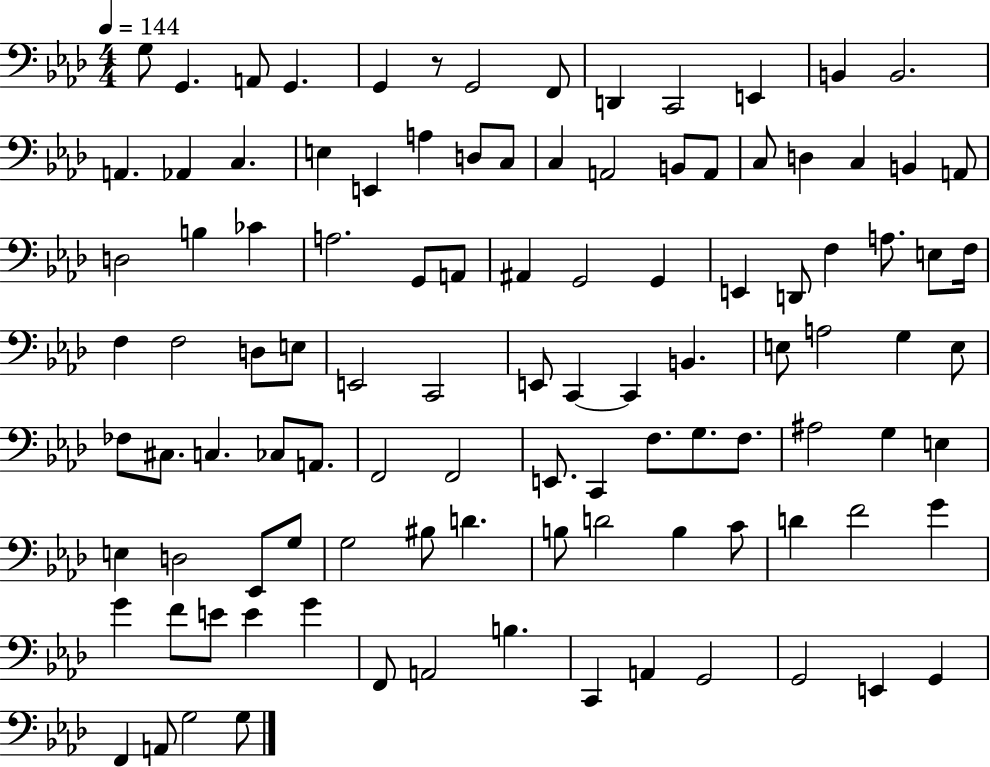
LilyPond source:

{
  \clef bass
  \numericTimeSignature
  \time 4/4
  \key aes \major
  \tempo 4 = 144
  g8 g,4. a,8 g,4. | g,4 r8 g,2 f,8 | d,4 c,2 e,4 | b,4 b,2. | \break a,4. aes,4 c4. | e4 e,4 a4 d8 c8 | c4 a,2 b,8 a,8 | c8 d4 c4 b,4 a,8 | \break d2 b4 ces'4 | a2. g,8 a,8 | ais,4 g,2 g,4 | e,4 d,8 f4 a8. e8 f16 | \break f4 f2 d8 e8 | e,2 c,2 | e,8 c,4~ c,4 b,4. | e8 a2 g4 e8 | \break fes8 cis8. c4. ces8 a,8. | f,2 f,2 | e,8. c,4 f8. g8. f8. | ais2 g4 e4 | \break e4 d2 ees,8 g8 | g2 bis8 d'4. | b8 d'2 b4 c'8 | d'4 f'2 g'4 | \break g'4 f'8 e'8 e'4 g'4 | f,8 a,2 b4. | c,4 a,4 g,2 | g,2 e,4 g,4 | \break f,4 a,8 g2 g8 | \bar "|."
}